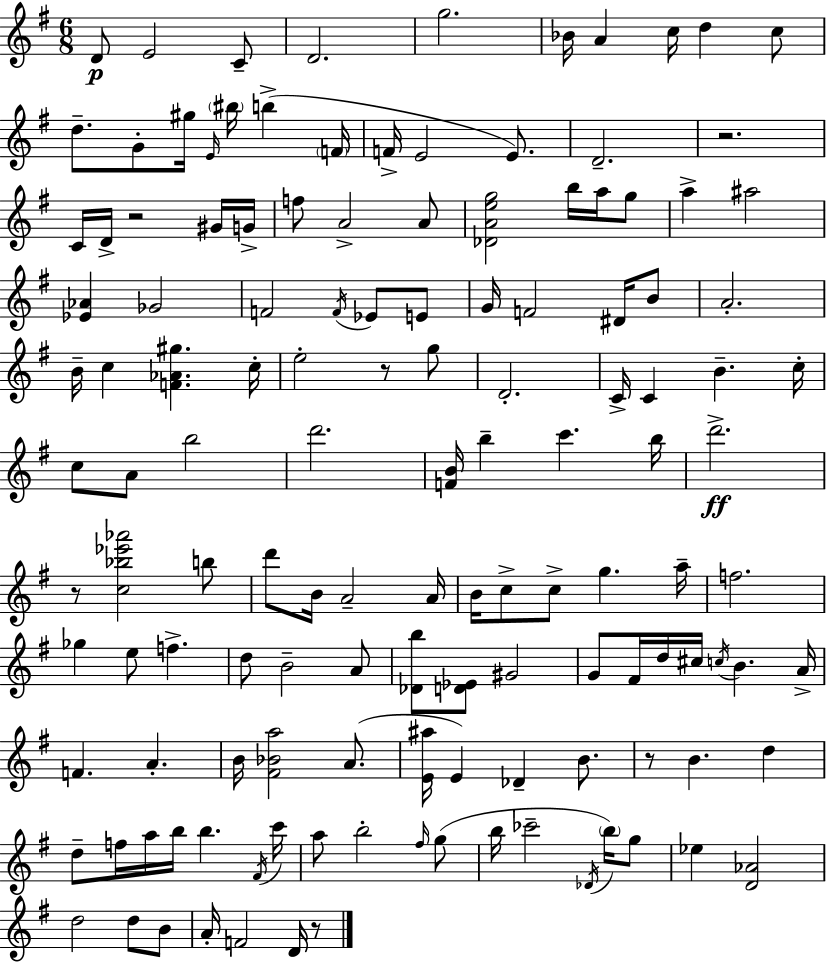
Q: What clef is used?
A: treble